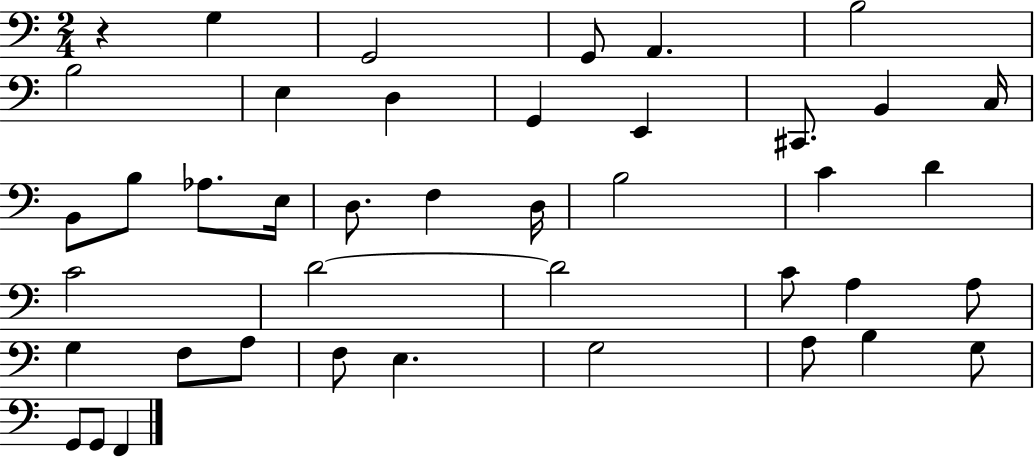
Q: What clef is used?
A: bass